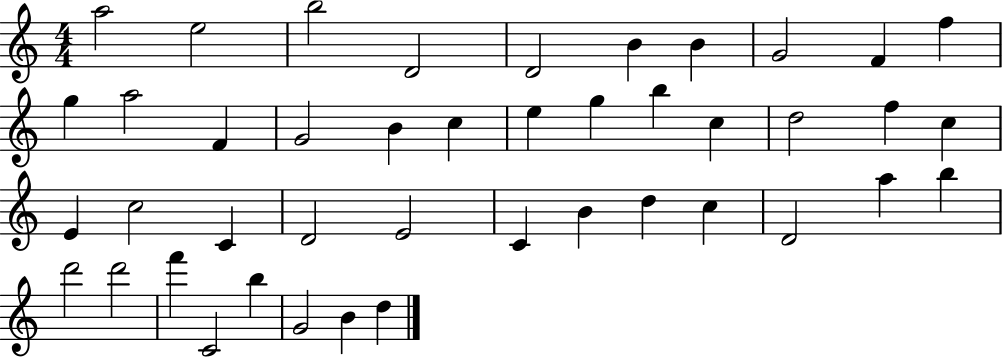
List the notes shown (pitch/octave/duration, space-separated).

A5/h E5/h B5/h D4/h D4/h B4/q B4/q G4/h F4/q F5/q G5/q A5/h F4/q G4/h B4/q C5/q E5/q G5/q B5/q C5/q D5/h F5/q C5/q E4/q C5/h C4/q D4/h E4/h C4/q B4/q D5/q C5/q D4/h A5/q B5/q D6/h D6/h F6/q C4/h B5/q G4/h B4/q D5/q